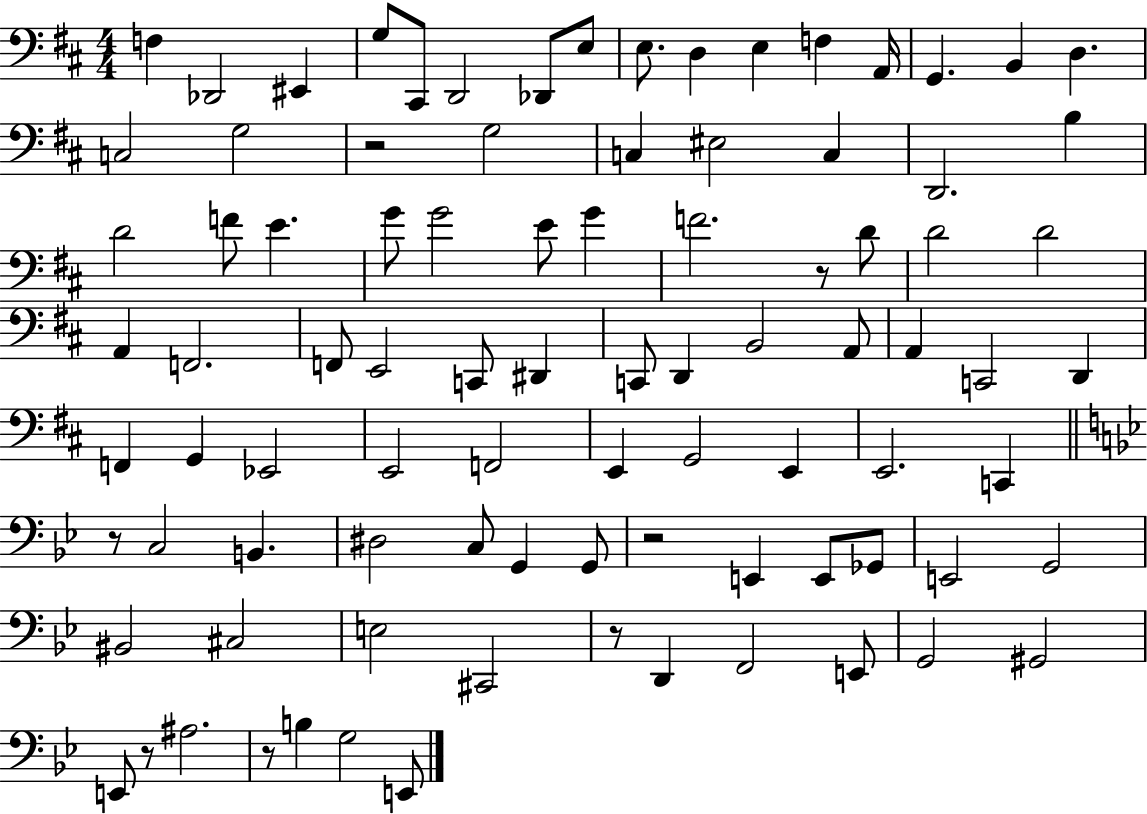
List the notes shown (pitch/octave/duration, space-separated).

F3/q Db2/h E#2/q G3/e C#2/e D2/h Db2/e E3/e E3/e. D3/q E3/q F3/q A2/s G2/q. B2/q D3/q. C3/h G3/h R/h G3/h C3/q E#3/h C3/q D2/h. B3/q D4/h F4/e E4/q. G4/e G4/h E4/e G4/q F4/h. R/e D4/e D4/h D4/h A2/q F2/h. F2/e E2/h C2/e D#2/q C2/e D2/q B2/h A2/e A2/q C2/h D2/q F2/q G2/q Eb2/h E2/h F2/h E2/q G2/h E2/q E2/h. C2/q R/e C3/h B2/q. D#3/h C3/e G2/q G2/e R/h E2/q E2/e Gb2/e E2/h G2/h B#2/h C#3/h E3/h C#2/h R/e D2/q F2/h E2/e G2/h G#2/h E2/e R/e A#3/h. R/e B3/q G3/h E2/e